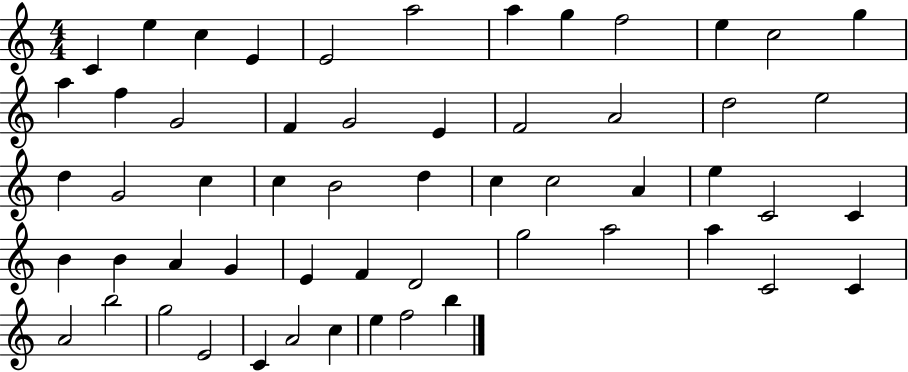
X:1
T:
M:4/4
L:1/8
K:C
C2 e2 c2 E2 | E4 a4 | a2 g2 f4 | e2 c4 g2 |
a2 f2 G4 | F2 G4 E2 | F4 A4 | d4 e4 |
d2 G4 c2 | c2 B4 d2 | c2 c4 A2 | e2 C4 C2 |
B2 B2 A2 G2 | E2 F2 D4 | g4 a4 | a2 C4 C2 |
A4 b4 | g4 E4 | C2 A4 c2 | e2 f4 b2 |]